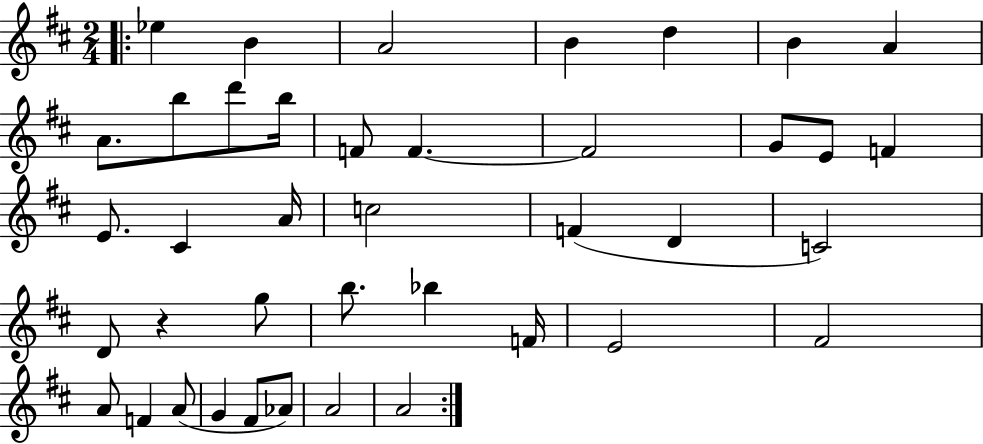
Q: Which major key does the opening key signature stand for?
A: D major